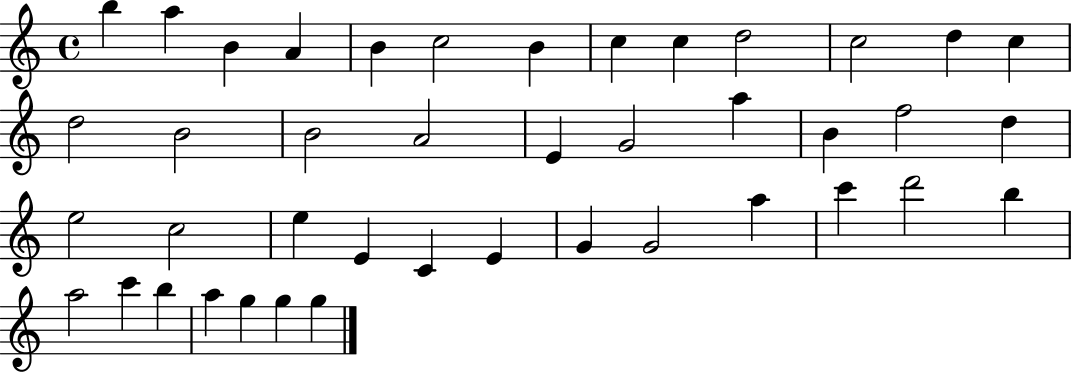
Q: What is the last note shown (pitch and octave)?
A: G5